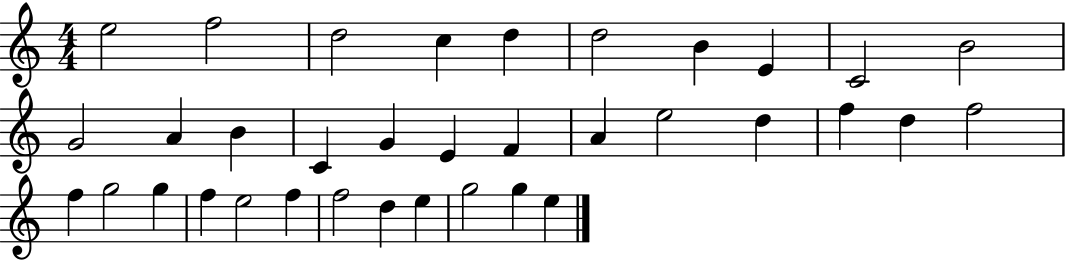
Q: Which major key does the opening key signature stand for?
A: C major